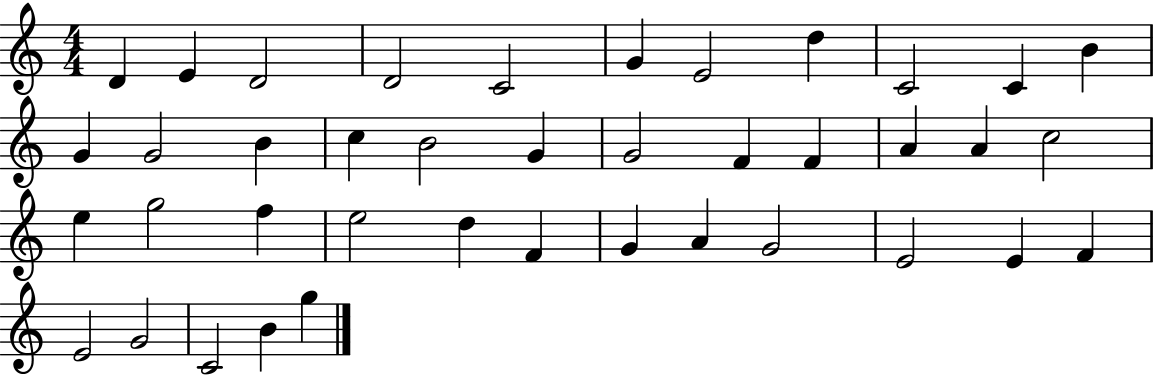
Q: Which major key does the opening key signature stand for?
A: C major